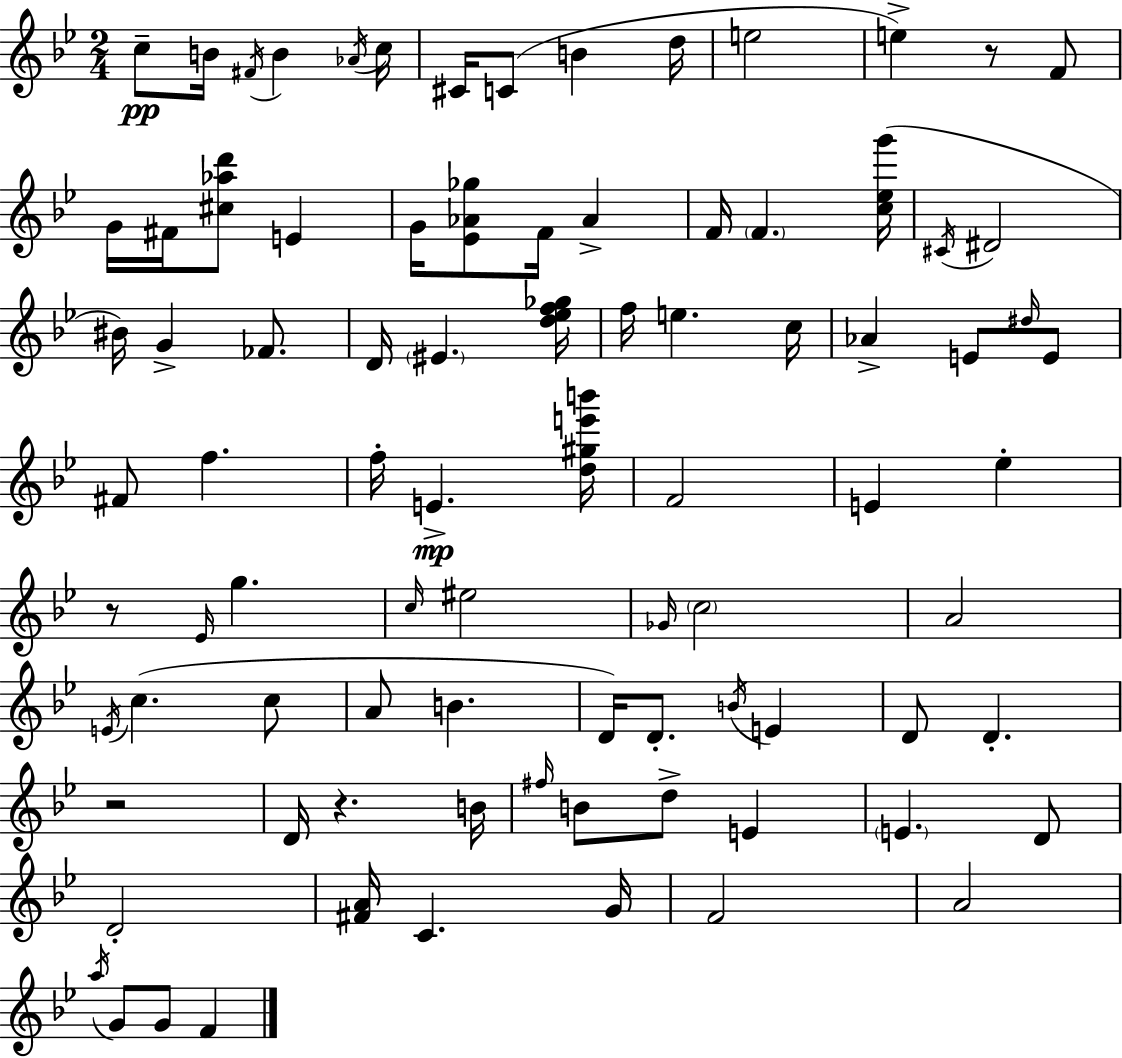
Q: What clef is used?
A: treble